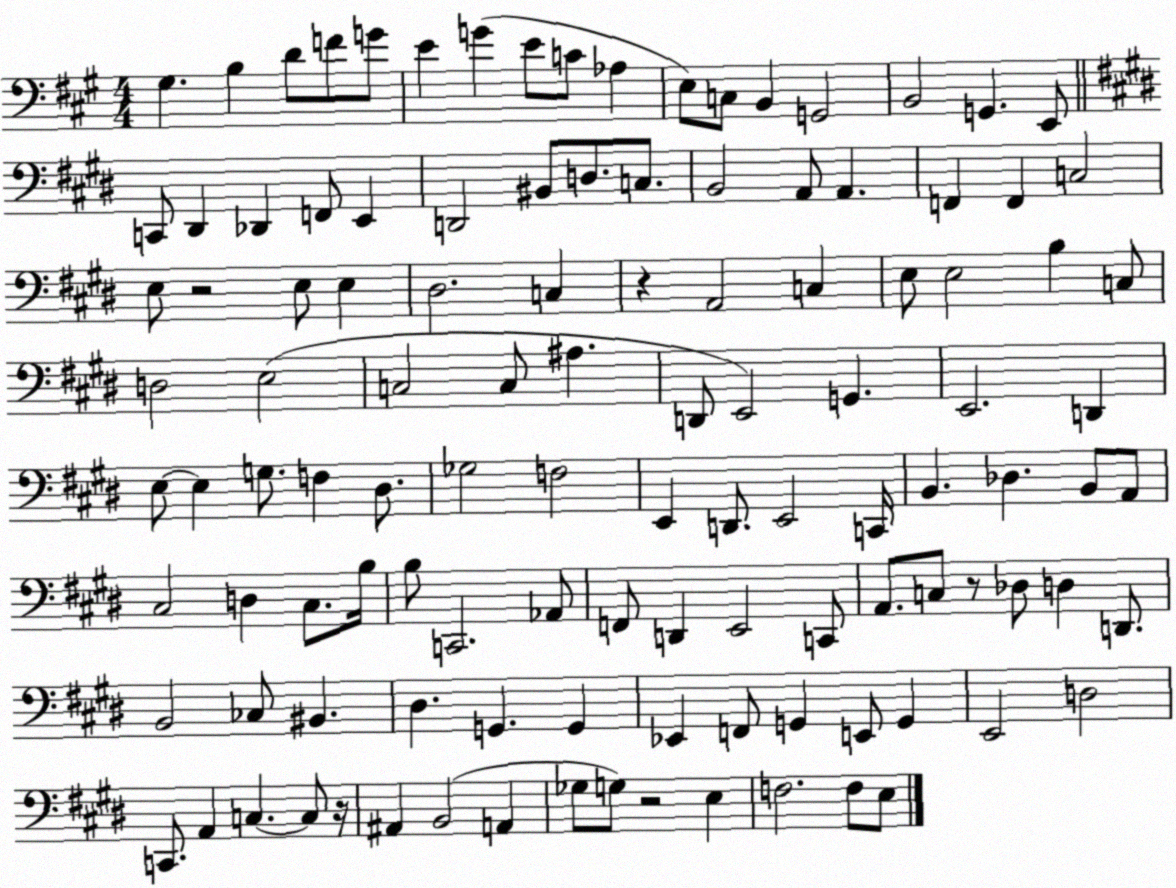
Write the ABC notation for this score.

X:1
T:
M:4/4
L:1/8
K:A clef=bass
G,3 B,2 D =F =G | E2 (=G2 E =C _A,2 | E,) =C, B,,2 =G,,4 | B,,4 =G,,3 E,, ||
K:E clef=bass
=C,, D,,2 _D,,2 =F,, E,,2 | =D,,4 ^B,, =D,3/2 =C,3/2 | B,,4 A,, A,,3 | =F,,2 =F,,2 =C,4 |
E, z4 E, E,2 | D,6 =C,2 | z2 A,,4 =C,2 | E, E,4 B,2 =C, |
=D,4 (E,4 | =C,4 =C, ^A,3 | =D,, E,,4) =G,,3 | E,,6 =D,,2 |
E,- E,2 =G,3/2 =F,2 D,3/2 | _G,4 =F,4 | E,,2 =D,,3/2 E,,4 =C,,/2 | B,,3 _D,3 B,, A,, |
C,4 =D,2 C,3/2 B,/2 | B, =C,,6 _A,, | =F,, =D,,2 E,,4 =C,, | A,,3/2 =C, z _D, =D,2 =D,,3/2 |
B,,4 _C, ^B,,3 | D,3 =G,,3 =G,,2 | _E,,2 =F,, =G,,2 =E,, =G,,2 | E,,4 =D,4 |
=C,,3/2 A,,2 =C,3- =C, z/2 | ^A,,2 (B,,4 =A,,2 | _G, =G,) z4 E,2 | =F,6 =F, E, |]